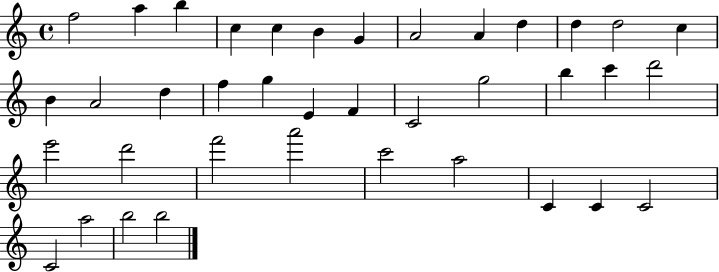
{
  \clef treble
  \time 4/4
  \defaultTimeSignature
  \key c \major
  f''2 a''4 b''4 | c''4 c''4 b'4 g'4 | a'2 a'4 d''4 | d''4 d''2 c''4 | \break b'4 a'2 d''4 | f''4 g''4 e'4 f'4 | c'2 g''2 | b''4 c'''4 d'''2 | \break e'''2 d'''2 | f'''2 a'''2 | c'''2 a''2 | c'4 c'4 c'2 | \break c'2 a''2 | b''2 b''2 | \bar "|."
}